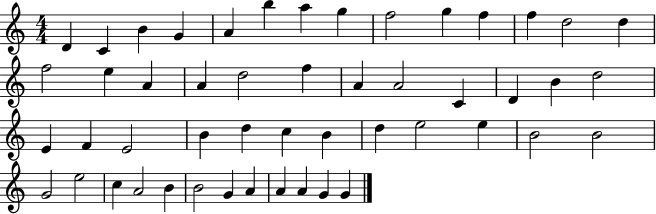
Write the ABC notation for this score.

X:1
T:
M:4/4
L:1/8
K:C
D2 C2 B2 G2 | A2 b2 a2 g2 | f4 g2 f2 | f2 d4 d2 |
f4 e2 A2 | A2 d4 f2 | A2 A4 C2 | D2 B2 d4 |
E2 F2 E4 | B2 d2 c2 B2 | d2 e4 e2 | B4 B4 |
G4 e4 | c2 A4 B2 | B4 G2 A2 | A2 A2 G2 G2 |]